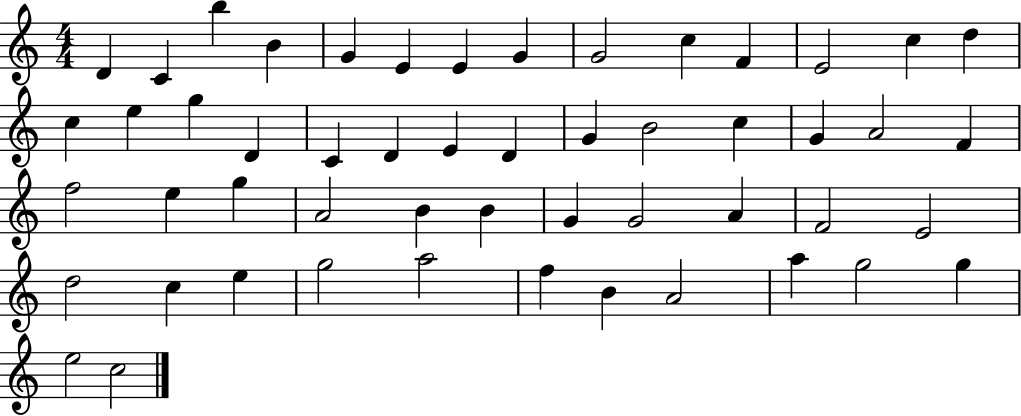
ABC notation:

X:1
T:
M:4/4
L:1/8
K:C
D2 C2 b2 B2 | G2 E2 E2 G2 | G4 c2 F2 | E4 c2 d2 |
c2 e2 g2 D2 | C2 D2 E2 D2 | G2 B4 c2 | G2 A4 F2 |
f4 e2 g2 | A4 B2 B2 | G2 G4 A2 | F4 E4 |
d4 c2 e2 | g4 a4 | f2 B2 A4 | a2 g4 g2 |
e4 c4 |]